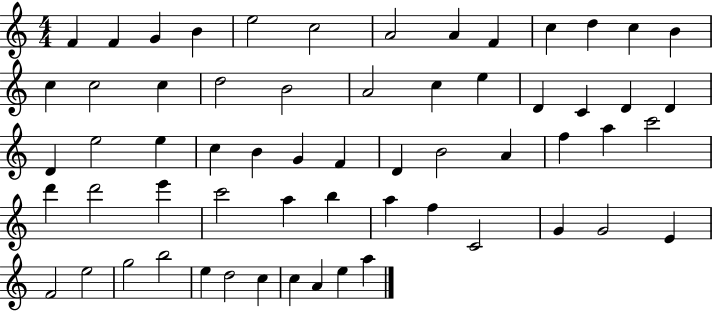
{
  \clef treble
  \numericTimeSignature
  \time 4/4
  \key c \major
  f'4 f'4 g'4 b'4 | e''2 c''2 | a'2 a'4 f'4 | c''4 d''4 c''4 b'4 | \break c''4 c''2 c''4 | d''2 b'2 | a'2 c''4 e''4 | d'4 c'4 d'4 d'4 | \break d'4 e''2 e''4 | c''4 b'4 g'4 f'4 | d'4 b'2 a'4 | f''4 a''4 c'''2 | \break d'''4 d'''2 e'''4 | c'''2 a''4 b''4 | a''4 f''4 c'2 | g'4 g'2 e'4 | \break f'2 e''2 | g''2 b''2 | e''4 d''2 c''4 | c''4 a'4 e''4 a''4 | \break \bar "|."
}